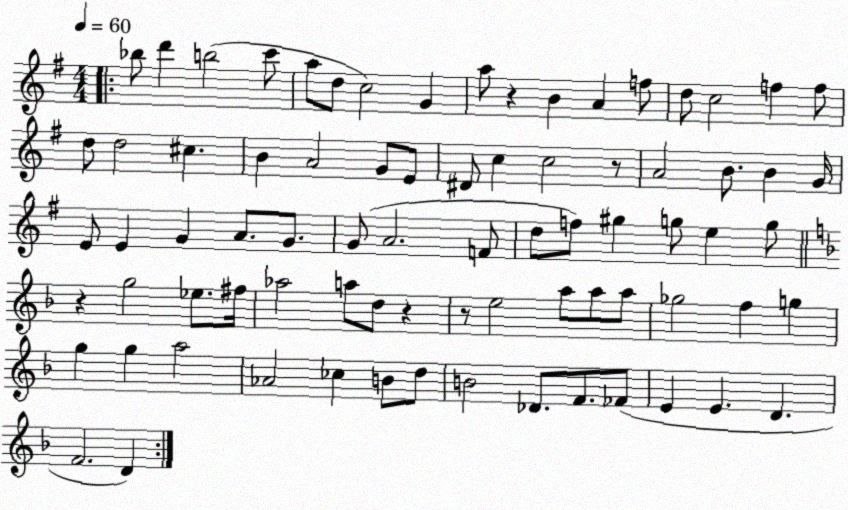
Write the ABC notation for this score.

X:1
T:
M:4/4
L:1/8
Q:1/4=60
K:G
|: _b d'2 (=b4 c' | a d c4) G2 | a z2 B2 A2 =f | d c4 =f2 =f |
d d4 ^c3 | B2 A4 G E | ^D c2 c4 z | A4 B3/2 B2 G/2 |
E E2 G2 A3/2 G3/2 | (G A6 =F | d =f) ^g2 =g e2 =g ||
K:F
z2 g4 _e3/2 ^f/2 | _a4 =a d z2 | z e4 a a a | _g4 f2 =g2 |
g2 g2 a4 | _A4 _c2 =B d | =B4 _D3/2 F3/2 (_F | E2 E3 D3 |
F6 D2) :|